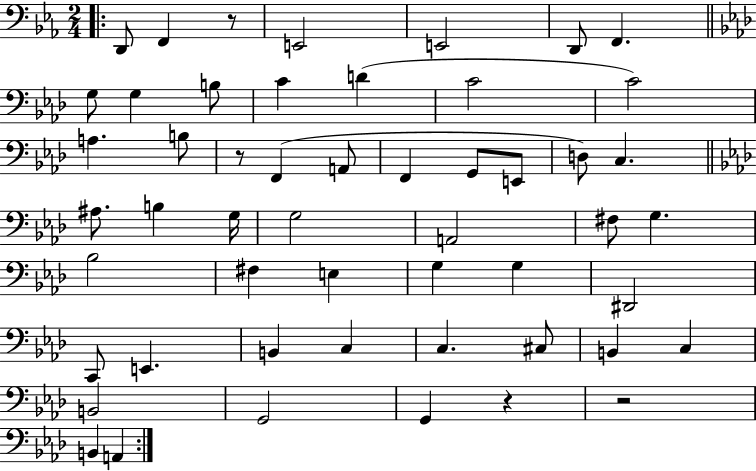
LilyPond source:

{
  \clef bass
  \numericTimeSignature
  \time 2/4
  \key ees \major
  \repeat volta 2 { \bar ".|:" d,8 f,4 r8 | e,2 | e,2 | d,8 f,4. | \break \bar "||" \break \key f \minor g8 g4 b8 | c'4 d'4( | c'2 | c'2) | \break a4. b8 | r8 f,4( a,8 | f,4 g,8 e,8 | d8) c4. | \break \bar "||" \break \key aes \major ais8. b4 g16 | g2 | a,2 | fis8 g4. | \break bes2 | fis4 e4 | g4 g4 | dis,2 | \break c,8 e,4. | b,4 c4 | c4. cis8 | b,4 c4 | \break b,2 | g,2 | g,4 r4 | r2 | \break b,4 a,4 | }
}